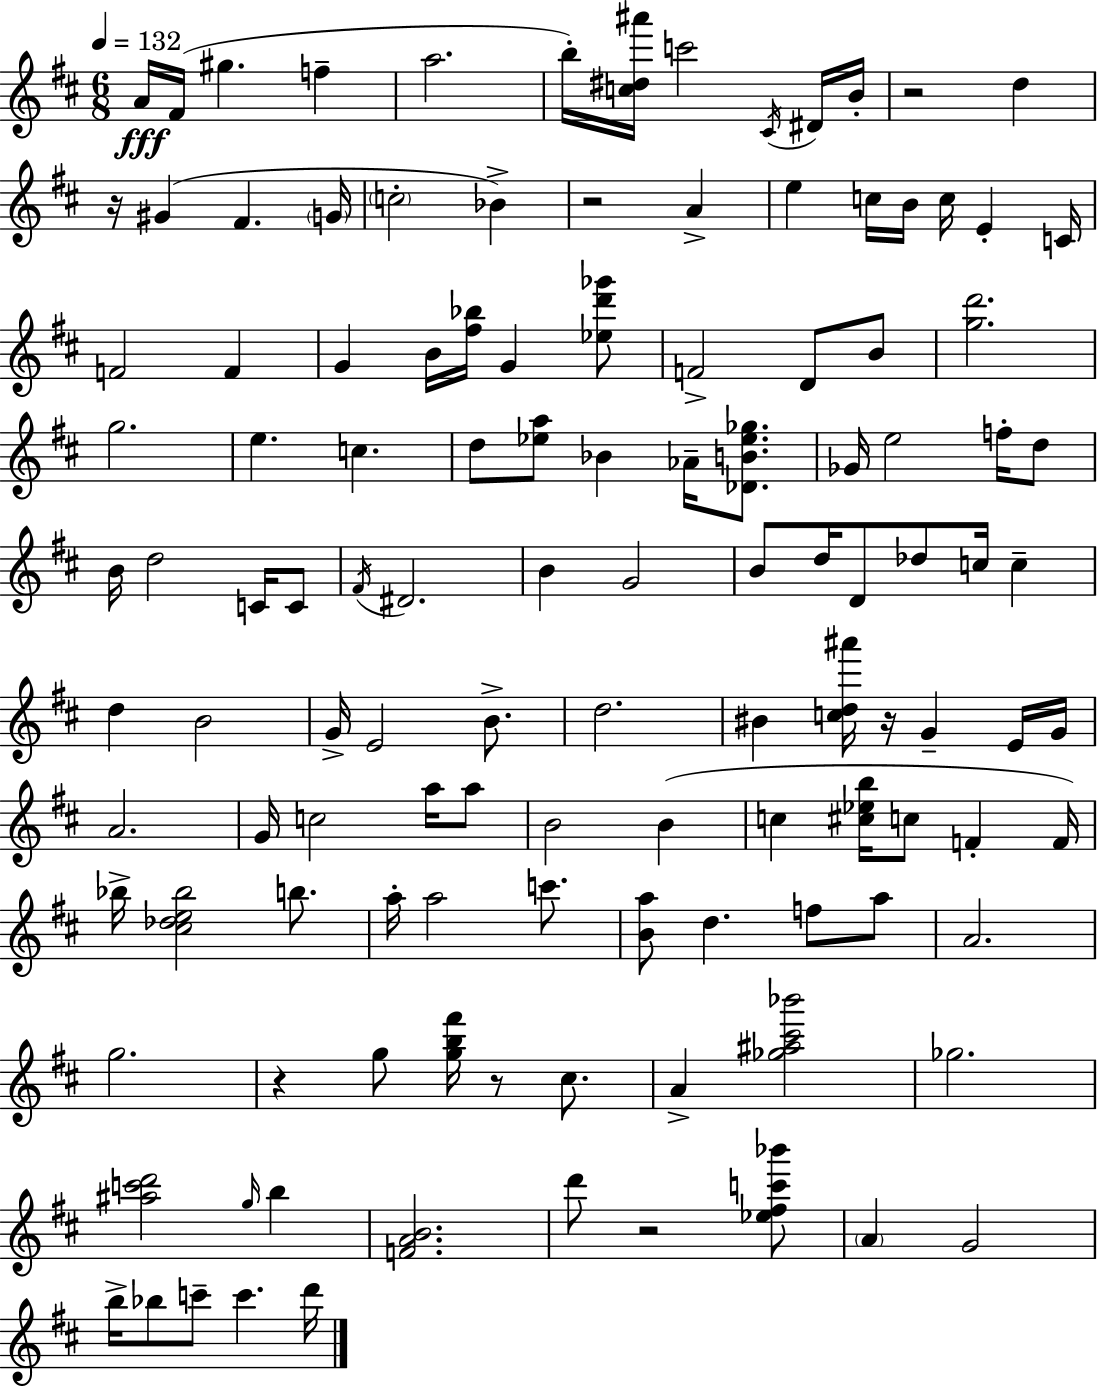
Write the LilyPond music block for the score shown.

{
  \clef treble
  \numericTimeSignature
  \time 6/8
  \key d \major
  \tempo 4 = 132
  a'16\fff fis'16( gis''4. f''4-- | a''2. | b''16-.) <c'' dis'' ais'''>16 c'''2 \acciaccatura { cis'16 } dis'16 b'16-. | r2 d''4 | \break r16 gis'4( fis'4. \parenthesize g'16 | \parenthesize c''2-. bes'4->) | r2 a'4-> | e''4 c''16 b'16 c''16 e'4-. c'16 | \break f'2 f'4 | g'4 b'16 <fis'' bes''>16 g'4 <ees'' d''' ges'''>8 | f'2-> d'8 b'8 | <g'' d'''>2. | \break g''2. | e''4. c''4. | d''8 <ees'' a''>8 bes'4 aes'16-- <des' b' ees'' ges''>8. | ges'16 e''2 f''16-. d''8 | \break b'16 d''2 c'16 c'8 | \acciaccatura { fis'16 } dis'2. | b'4 g'2 | b'8 d''16 d'8 des''8 c''16 c''4-- | \break d''4 b'2 | g'16-> e'2 b'8.-> | d''2. | bis'4 <c'' d'' ais'''>16 r16 g'4-- e'16 g'16 | \break a'2. | g'16 c''2 a''16 a''8 | b'2 b'4( | c''4 <cis'' ees'' b''>16 c''8 f'4-. f'16) | \break bes''16-> <cis'' des'' e'' bes''>2 b''8. | a''16-. a''2 c'''8. | <b' a''>8 d''4. f''8 a''8 | a'2. | \break g''2. | r4 g''8 <g'' b'' fis'''>16 r8 cis''8. | a'4-> <ges'' ais'' cis''' bes'''>2 | ges''2. | \break <ais'' c''' d'''>2 \grace { g''16 } b''4 | <f' a' b'>2. | d'''8 r2 <ees'' fis'' c''' bes'''>8 | \parenthesize a'4 g'2 | \break b''16-> bes''8 c'''8-- c'''4. d'''16 | \bar "|."
}